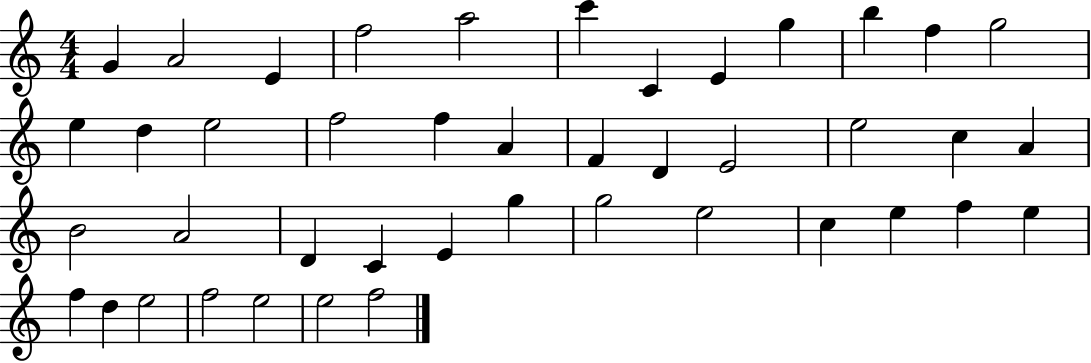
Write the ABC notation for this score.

X:1
T:
M:4/4
L:1/8
K:C
G2 A4 E2 | f4 a4 | c'2 C2 E2 g2 | b2 f2 g4 |
e2 d2 e4 | f4 f2 A2 | F2 D2 E4 | e4 c2 A2 |
B4 A4 | D2 C2 E2 g2 | g4 e4 | c2 e2 f2 e2 |
f2 d2 e4 | f4 e4 | e4 f4 |]